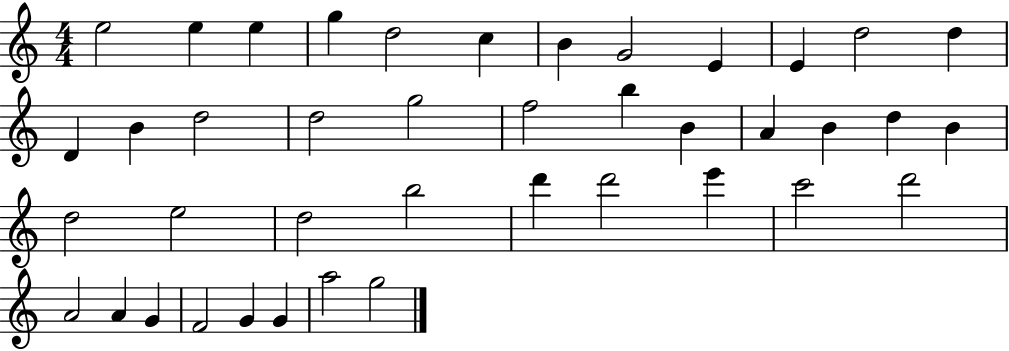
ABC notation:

X:1
T:
M:4/4
L:1/8
K:C
e4 e2 e2 | g2 d4 c2 | B2 G4 E2 | E2 d4 d2 |
D2 B2 d4 | d4 g4 | f4 b2 B2 | A2 B2 d2 B2 |
d4 e4 | d4 b4 | d'2 d'4 e'2 | c'4 d'4 |
A4 A2 G2 | F4 G2 G2 | a4 g4 |]